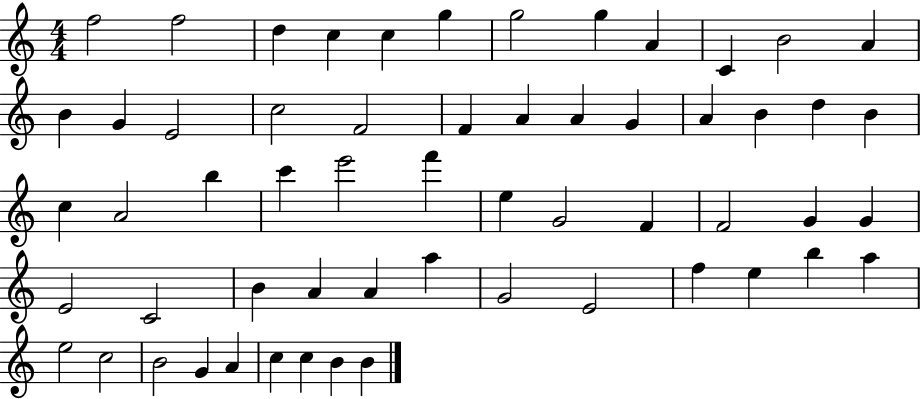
X:1
T:
M:4/4
L:1/8
K:C
f4 f4 | d2 c2 c2 g2 | g4 g2 A2 | C2 B4 A2 |
B2 G2 E4 | c4 F4 | F2 A2 A2 G2 | A2 B2 d2 B2 |
c2 A4 b2 | c'2 e'4 f'2 | e2 G4 F2 | F4 G2 G2 |
E4 C4 | B2 A2 A2 a2 | G4 E4 | f2 e2 b2 a2 |
e4 c4 | B4 G2 A2 | c2 c2 B2 B2 |]